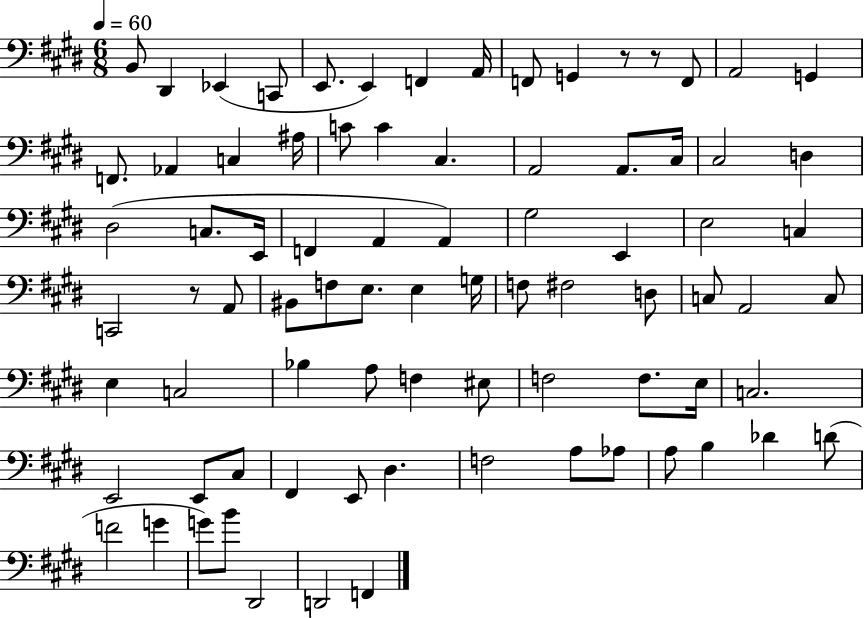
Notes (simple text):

B2/e D#2/q Eb2/q C2/e E2/e. E2/q F2/q A2/s F2/e G2/q R/e R/e F2/e A2/h G2/q F2/e. Ab2/q C3/q A#3/s C4/e C4/q C#3/q. A2/h A2/e. C#3/s C#3/h D3/q D#3/h C3/e. E2/s F2/q A2/q A2/q G#3/h E2/q E3/h C3/q C2/h R/e A2/e B#2/e F3/e E3/e. E3/q G3/s F3/e F#3/h D3/e C3/e A2/h C3/e E3/q C3/h Bb3/q A3/e F3/q E#3/e F3/h F3/e. E3/s C3/h. E2/h E2/e C#3/e F#2/q E2/e D#3/q. F3/h A3/e Ab3/e A3/e B3/q Db4/q D4/e F4/h G4/q G4/e B4/e D#2/h D2/h F2/q